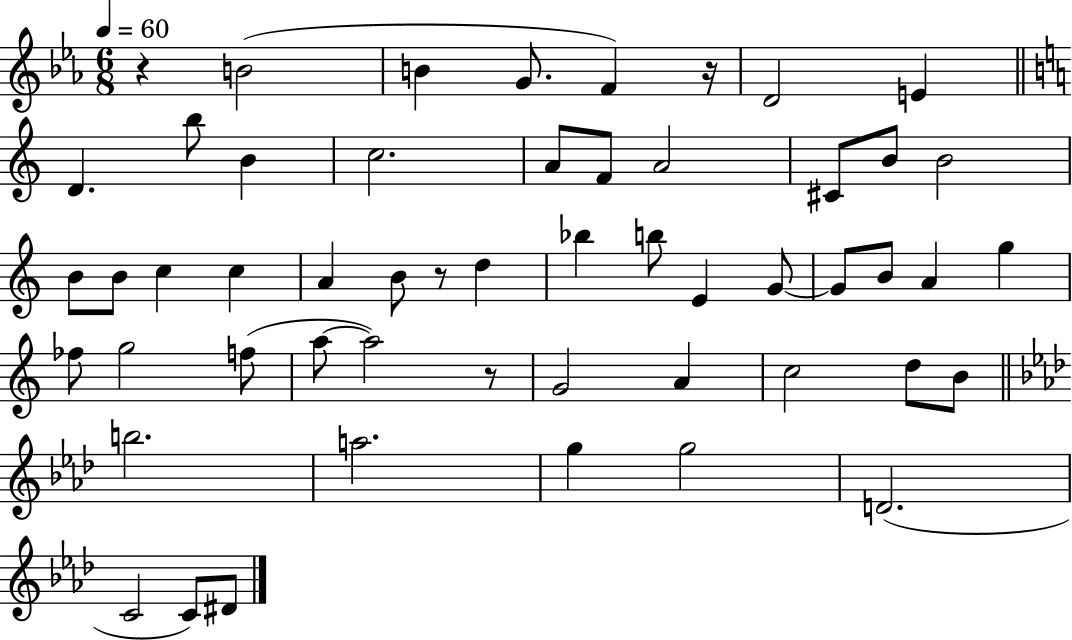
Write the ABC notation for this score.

X:1
T:
M:6/8
L:1/8
Q:1/4=60
K:Eb
z2 (=B4 | =B2 G3/2 F2) z/2 | D4 =E2 ||
K:Am
D3 b B2 | c6 | A F A4 | ^C B B4 |
B B c2 c2 | A2 B z d2 | _b2 =b E2 G- | G B A2 g2 |
_f g4 (=f | a- a4) z | G4 A2 | c4 d B ||
K:Fm
=b6 | =a6 | g2 g4 | (=D6 |
C4 C) ^D |]